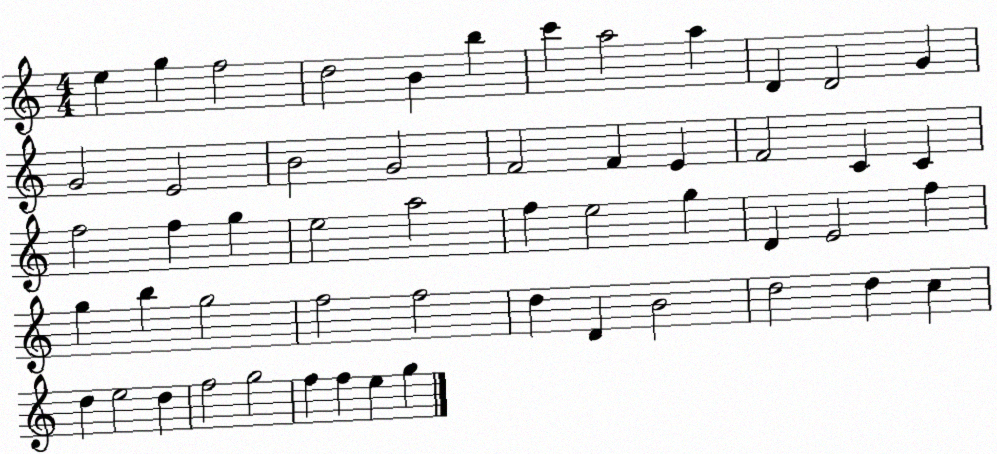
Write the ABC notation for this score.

X:1
T:
M:4/4
L:1/8
K:C
e2 g2 f4 | d4 B2 b2 | c'2 a4 a2 | D2 D4 G2 |
G4 E4 | B4 G4 | F4 F2 E2 | F4 C2 C2 |
f4 f2 g2 | e4 a4 | f2 e4 g2 | D2 E4 f2 |
g2 b2 g4 | f4 f4 | d2 D2 B4 | d4 d2 c2 |
d2 e4 d2 | f4 g4 | f2 f2 e2 g2 |]